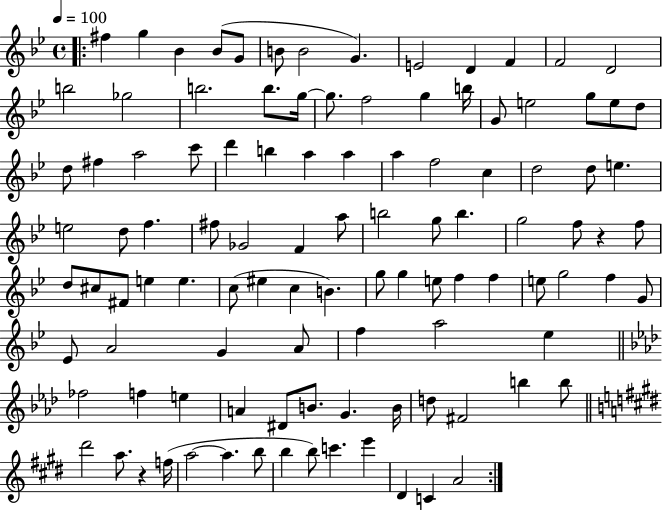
X:1
T:
M:C
L:1/8
Q:1/4=100
K:Bb
|: ^f2 g2 B2 (B G | =B =B4 G3) | =E4 D2 F2 | F4 D4 |
=b4 _g4 | =b6 =b3/2 g/2- | g3/2 f4 g2 =b/2 | G =e4 g =e d |
d ^f2 a4 c' | d'2 =b2 a2 a2 | a2 f4 c2 | d4 d =e3 |
=e4 d f3 | ^f _G4 =F2 a | =b4 g =b3 | g4 f z2 f |
d ^c ^F =e2 =e3 | (c ^e2 c2 =B3) | g g2 =e f2 f2 | =e g4 f2 G |
E A4 G2 A | f2 a4 e2 ||
K:Ab
_f4 =f2 =e2 | =A2 ^D =B3/2 G3 =B/2 | =d ^F4 =b2 =b ||
K:E
d'4 a3/2 z2 (=f/2 | a4- a3 b | b2 b) =c'3 e'2 | D2 =C2 A4 :|